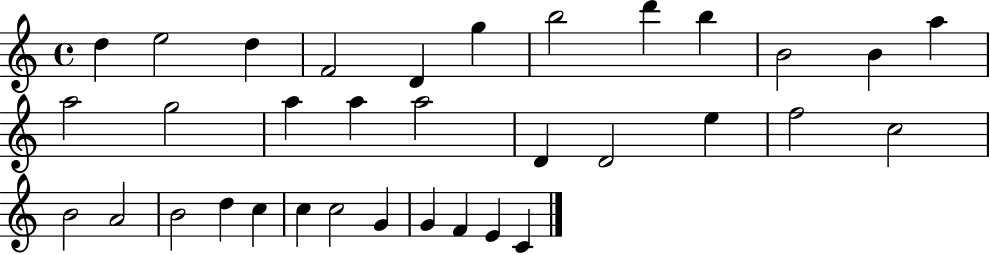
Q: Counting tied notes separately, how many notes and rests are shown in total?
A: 34